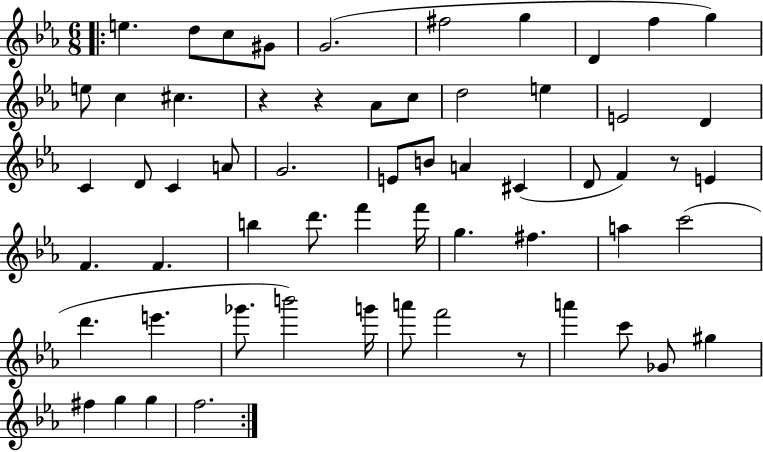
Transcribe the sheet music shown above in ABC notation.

X:1
T:
M:6/8
L:1/8
K:Eb
|: =e3 d c ^G | (G6 | ^f4 g2 | D2 f2 g2) |
=e c2 ^c3 | z2 z2 A c | d4 =e2 | =E4 D2 |
C2 D C2 =A | G6 | =E =B =A2 (^C2 | D F2) z =E2 |
F3 F3 | =b2 d'3/2 f'2 f'/2 | g3 ^f3 | =a2 (c'4 |
d'3 =e'3 | _g'3/2 =b'4) =g'/2 | =a' f'4 z | =a'2 c' _G ^g2 |
^f2 g2 g2 | f6 :|